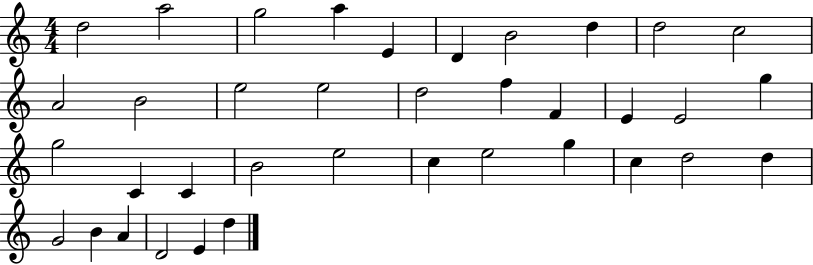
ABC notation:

X:1
T:
M:4/4
L:1/8
K:C
d4 a4 | g4 a2 E2 | D2 B4 d2 | d4 c4 |
A4 B4 | e4 e4 | d4 f2 F2 | E2 E4 g2 |
g4 C2 C2 | B4 e4 | c2 e4 g2 | c2 d4 d2 |
G4 B2 A2 | D4 E2 d2 |]